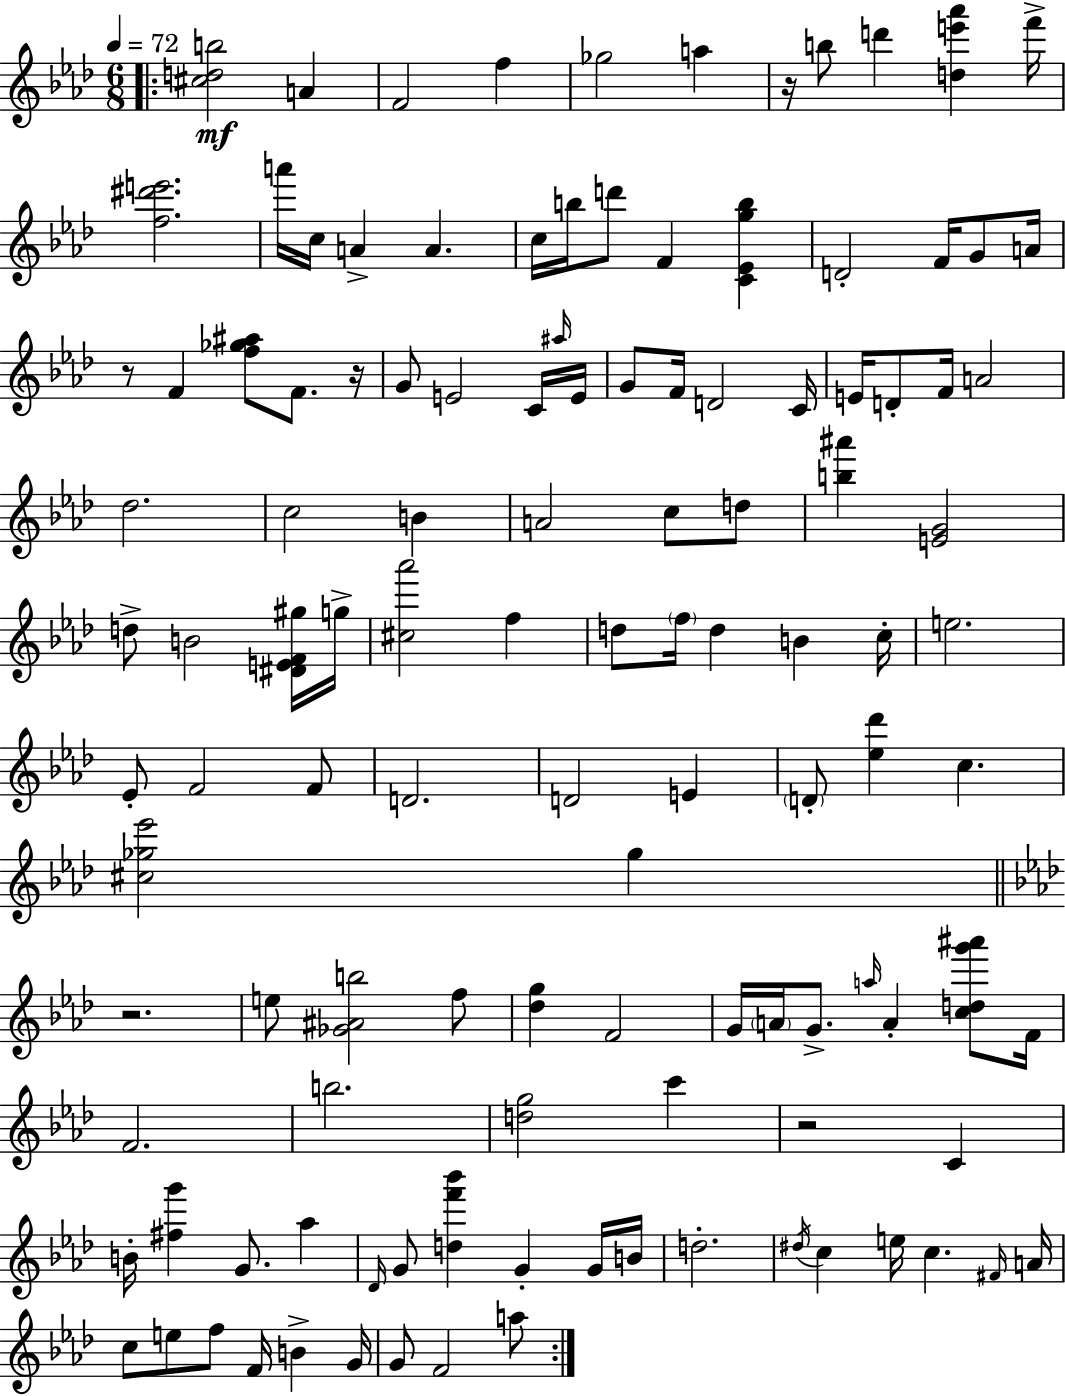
{
  \clef treble
  \numericTimeSignature
  \time 6/8
  \key aes \major
  \tempo 4 = 72
  \repeat volta 2 { \bar ".|:" <cis'' d'' b''>2\mf a'4 | f'2 f''4 | ges''2 a''4 | r16 b''8 d'''4 <d'' e''' aes'''>4 f'''16-> | \break <f'' dis''' e'''>2. | a'''16 c''16 a'4-> a'4. | c''16 b''16 d'''8 f'4 <c' ees' g'' b''>4 | d'2-. f'16 g'8 a'16 | \break r8 f'4 <f'' ges'' ais''>8 f'8. r16 | g'8 e'2 c'16 \grace { ais''16 } e'16 | g'8 f'16 d'2 c'16 | e'16 d'8-. f'16 a'2 | \break des''2. | c''2 b'4 | a'2 c''8 d''8 | <b'' ais'''>4 <e' g'>2 | \break d''8-> b'2 <dis' e' f' gis''>16 g''16-> | <cis'' aes'''>2 f''4 | d''8 \parenthesize f''16 d''4 b'4 c''16-. | e''2. | \break ees'8-. f'2 f'8 | d'2. | d'2 e'4 | \parenthesize d'8-. <ees'' des'''>4 c''4. | \break <cis'' ges'' ees'''>2 ges''4 | \bar "||" \break \key f \minor r2. | e''8 <ges' ais' b''>2 f''8 | <des'' g''>4 f'2 | g'16 \parenthesize a'16 g'8.-> \grace { a''16 } a'4-. <c'' d'' g''' ais'''>8 f'16 | \break f'2. | b''2. | <d'' g''>2 c'''4 | r2 c'4 | \break b'16-. <fis'' g'''>4 g'8. aes''4 | \grace { des'16 } g'8 <d'' f''' bes'''>4 g'4-. g'16 b'16 | d''2.-. | \acciaccatura { dis''16 } c''4 e''16 c''4. \grace { fis'16 } a'16 | \break c''8 e''8 f''8 f'16 b'4-> g'16 | g'8 f'2 a''8 | }
}